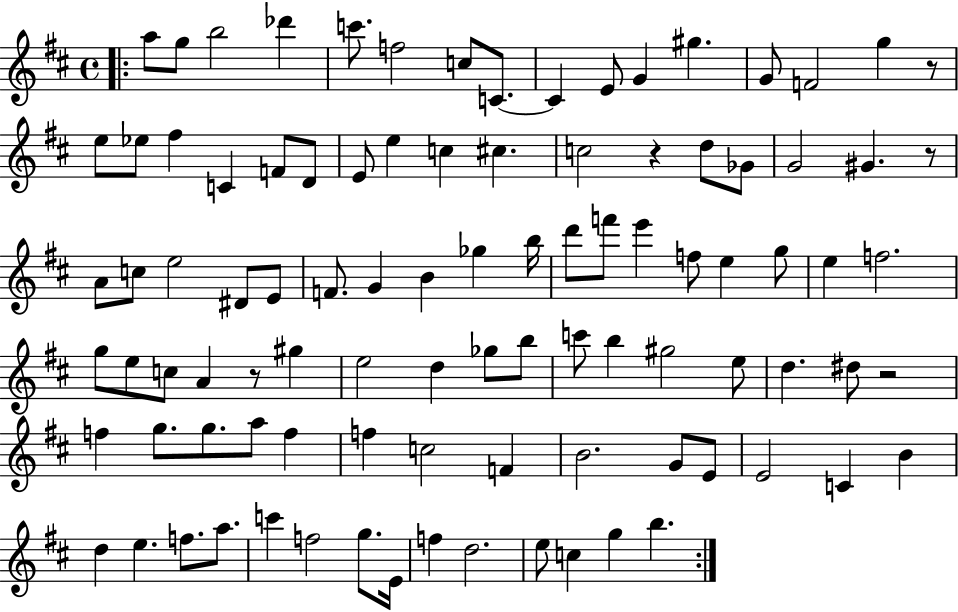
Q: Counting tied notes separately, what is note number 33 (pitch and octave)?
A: E5